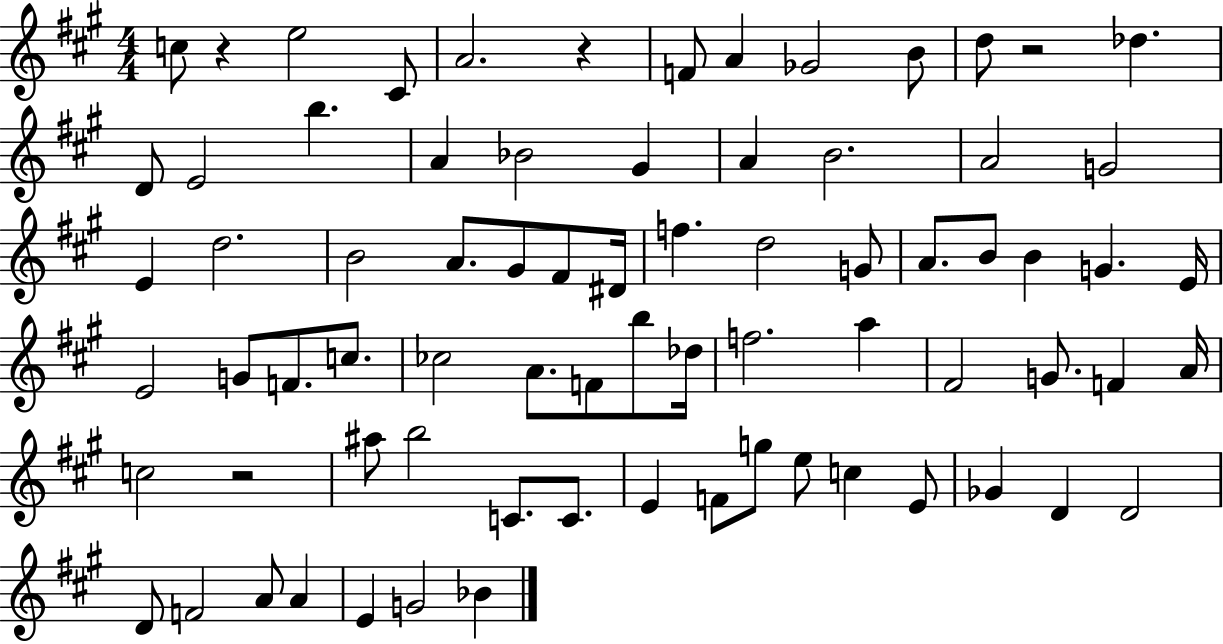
X:1
T:
M:4/4
L:1/8
K:A
=c z2 e4 ^C | A6 z2 | =F A2 _G4 B | d z4 _d3 |
D E4 b3 | A2 _B4 G2 | A2 B6 | A4 =G4 |
E2 d6 | B4 A3/2 G F ^D/2 | =f3 d4 =G | A3/2 B B2 =G3 E/2 |
E4 =G =F3/2 =c3/2 | _c4 A3/2 =F b _d/2 | =f6 a2 | F4 =G3/2 =F2 A/2 |
=c4 z4 | ^a b4 =C3/2 =C3/2 | E2 =F =g e =c2 E | _G2 D2 D4 |
D =F4 A A2 | E2 =G4 _B2 |]